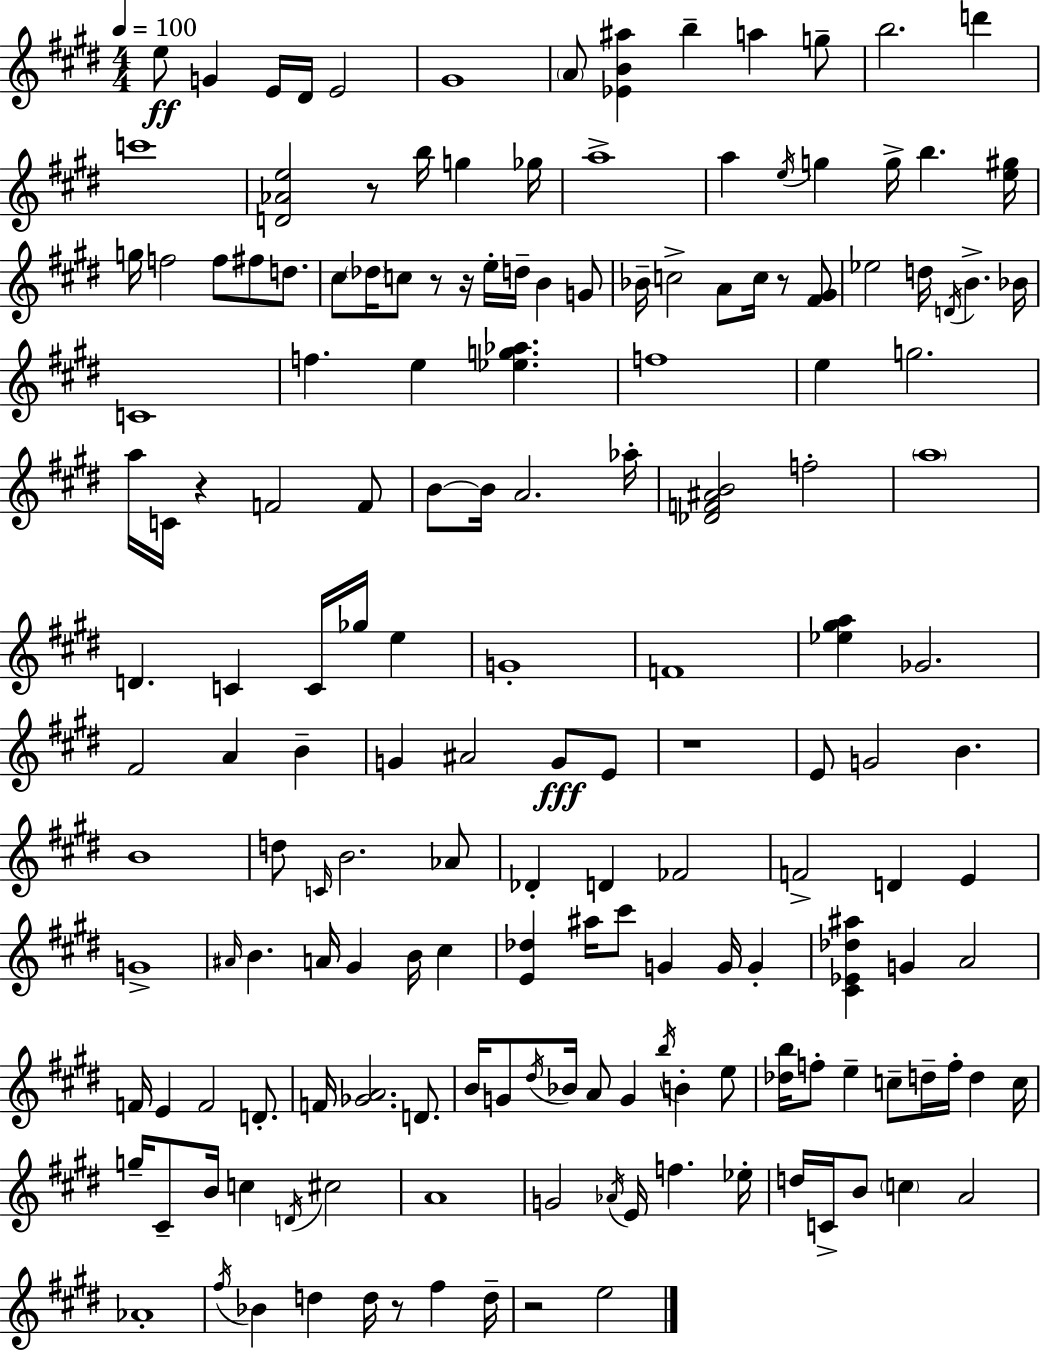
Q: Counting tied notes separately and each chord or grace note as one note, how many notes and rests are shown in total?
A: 168